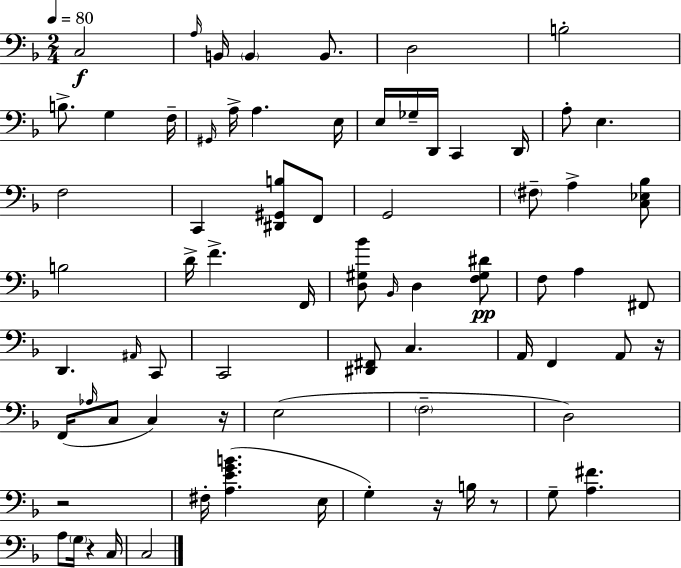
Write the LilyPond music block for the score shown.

{
  \clef bass
  \numericTimeSignature
  \time 2/4
  \key d \minor
  \tempo 4 = 80
  c2\f | \grace { a16 } b,16 \parenthesize b,4 b,8. | d2 | b2-. | \break b8.-> g4 f16-- | \grace { gis,16 } a16-> a4. e16 | e16 ges16-- d,16 c,4 d,16 | a8-. e4. | \break f2 | c,4 <dis, gis, b>8 f,8 | g,2 | \parenthesize fis8-- a4-> <c ees bes>8 | \break b2 | d'16-> f'4.-> f,16 | <d gis bes'>8 \grace { bes,16 } d4 <f gis dis'>8\pp | f8 a4 fis,8 | \break d,4. \grace { ais,16 } c,8 | c,2 | <dis, fis,>8 c4. | a,16 f,4 a,8 r16 | \break f,16( \grace { aes16 } c8 c4) r16 | e2( | \parenthesize f2-- | d2) | \break r2 | fis16-. <a e' g' b'>4.( e16 | g4-.) r16 b16 r8 | g8-- <a fis'>4. | \break a8 \parenthesize g16 r4 c16 | c2 | \bar "|."
}